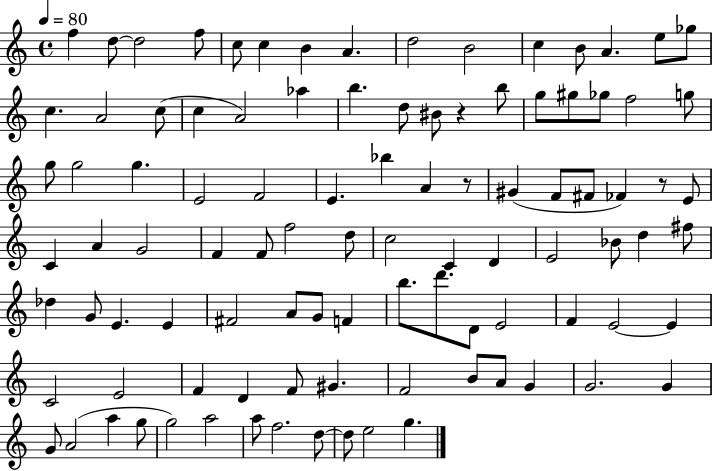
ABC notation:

X:1
T:
M:C
L:1/8
Q:1/4=80
K:C
f2 d- d4 f | c c2 B2 A3 | d4 B4 | c2 B A3 e _g |
c3 A4 (c | c2 A4) _a2 | b3 d ^B z2 =b | g ^g _g f4 =g |
g g4 g3 | E4 F4 | E3 _b2 A2 z | (^G2 F ^F _F2) z E |
C2 A2 G4 | F2 F f4 d | c4 C2 D2 | E4 _B d2 ^f |
_d2 G E3 E2 | ^F4 A G =F2 | b3/2 d'3/2 D E4 | F2 E4- E2 |
C4 E4 | F2 D2 F ^G3 | F4 B A G2 | G6 G2 |
G (A4 a2 g | g4) a4 | a f6 d- | d e4 g3 |]